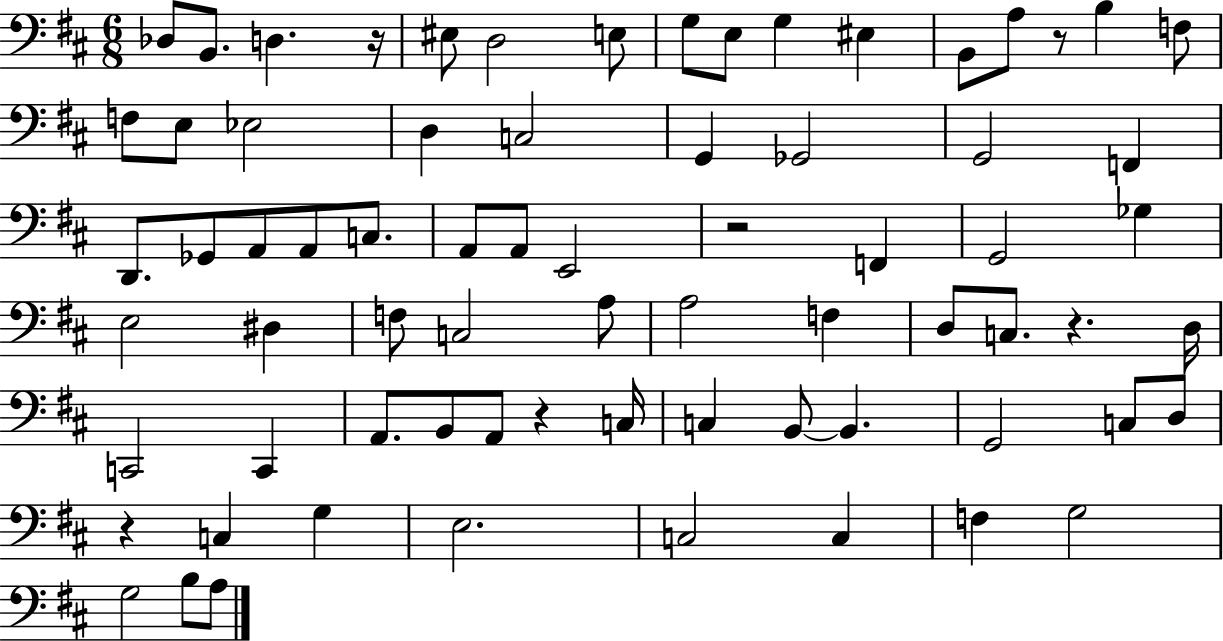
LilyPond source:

{
  \clef bass
  \numericTimeSignature
  \time 6/8
  \key d \major
  des8 b,8. d4. r16 | eis8 d2 e8 | g8 e8 g4 eis4 | b,8 a8 r8 b4 f8 | \break f8 e8 ees2 | d4 c2 | g,4 ges,2 | g,2 f,4 | \break d,8. ges,8 a,8 a,8 c8. | a,8 a,8 e,2 | r2 f,4 | g,2 ges4 | \break e2 dis4 | f8 c2 a8 | a2 f4 | d8 c8. r4. d16 | \break c,2 c,4 | a,8. b,8 a,8 r4 c16 | c4 b,8~ b,4. | g,2 c8 d8 | \break r4 c4 g4 | e2. | c2 c4 | f4 g2 | \break g2 b8 a8 | \bar "|."
}